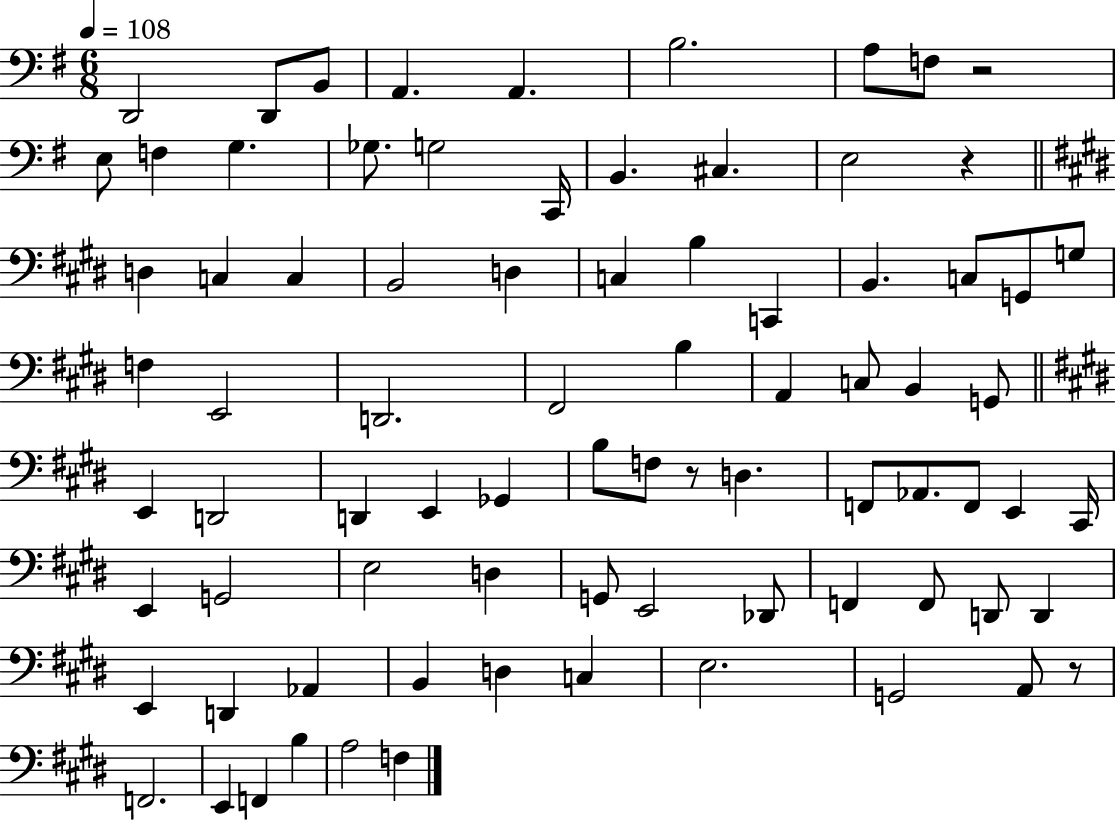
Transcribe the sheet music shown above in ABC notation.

X:1
T:
M:6/8
L:1/8
Q:1/4=108
K:G clef=bass
D,,4 D,, B,, | A,,3 A,,3 | B,6 | A, =F, z4 |
E, =F,2 G,3 | _G,3/2 =G,4 C,,/2 | B,,3 ^C,3 | E,4 z2 ||
K:E clef=bass
=D,2 =C,2 =C,2 | B,,4 =D,2 | =C,2 B,2 =C,,2 | B,,3 =C, =G,, =G, |
=F,2 E,,4 | =D,,6 | F,,4 B,2 | A,,2 =C, B,,2 =G,, ||
K:E clef=bass
E,,2 =D,,4 | =D,,2 E,,2 _G,,2 | B, =F, z =D,3 | =F,, _A,,3/2 =F,, E,,2 C,,/2 |
E,,2 =G,,4 | E,4 =D,2 | =G,, E,,4 _D,, | =F,,2 =F,, =D,, =D,,2 |
E,,2 =D,,2 _A,,2 | B,,2 =D,2 =C,2 | E,6 | =G,,4 A,, z |
=F,,6 | E,,2 =F,,2 B,2 | A,4 =F,2 |]